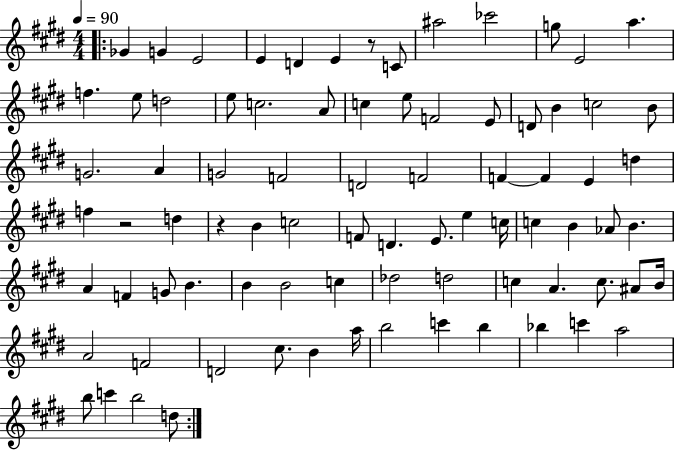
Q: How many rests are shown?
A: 3